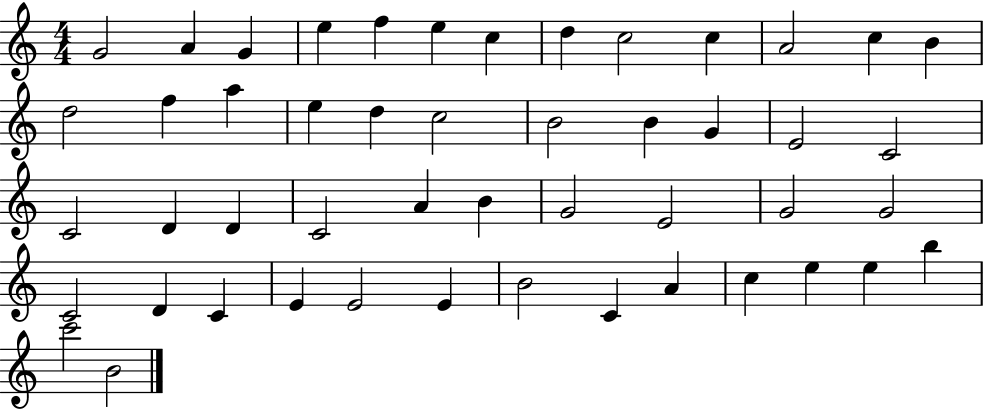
G4/h A4/q G4/q E5/q F5/q E5/q C5/q D5/q C5/h C5/q A4/h C5/q B4/q D5/h F5/q A5/q E5/q D5/q C5/h B4/h B4/q G4/q E4/h C4/h C4/h D4/q D4/q C4/h A4/q B4/q G4/h E4/h G4/h G4/h C4/h D4/q C4/q E4/q E4/h E4/q B4/h C4/q A4/q C5/q E5/q E5/q B5/q C6/h B4/h